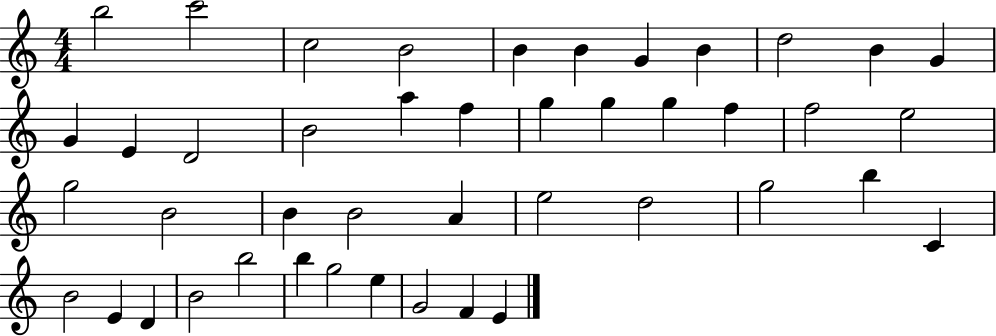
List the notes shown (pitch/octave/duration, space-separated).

B5/h C6/h C5/h B4/h B4/q B4/q G4/q B4/q D5/h B4/q G4/q G4/q E4/q D4/h B4/h A5/q F5/q G5/q G5/q G5/q F5/q F5/h E5/h G5/h B4/h B4/q B4/h A4/q E5/h D5/h G5/h B5/q C4/q B4/h E4/q D4/q B4/h B5/h B5/q G5/h E5/q G4/h F4/q E4/q